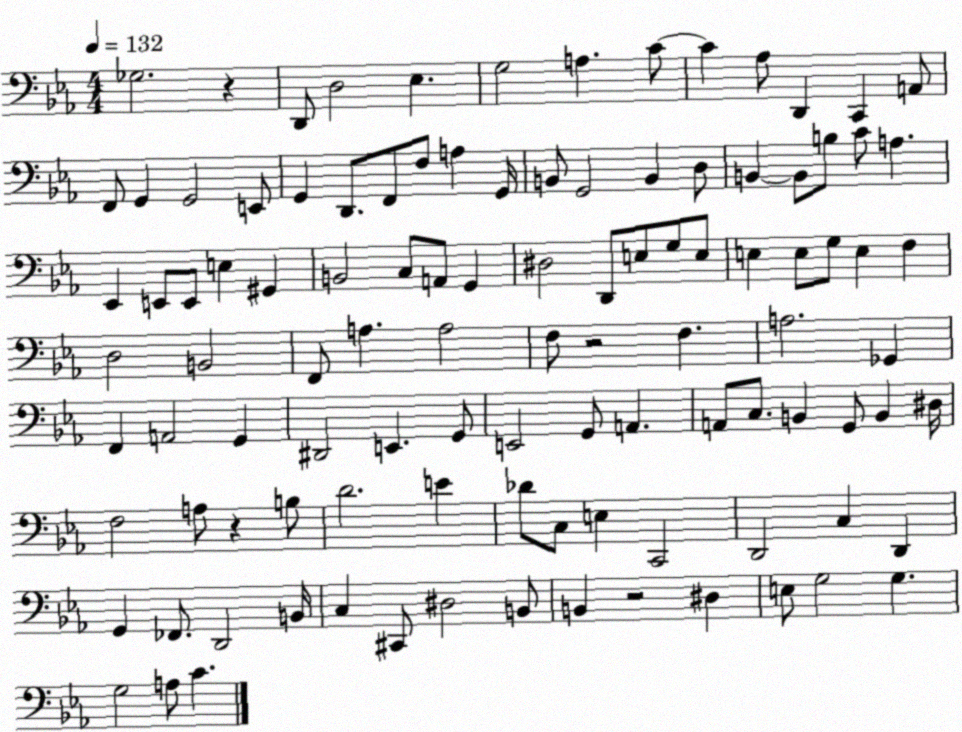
X:1
T:
M:4/4
L:1/8
Q:1/4=132
K:Eb clef=bass
_G,6 z2 | D,, D,4 E,3 | G,4 =A,3 C- | C2 A, D,,2 C,,2 =A,, |
F,, G,,2 G,,4 =E,, | G,,2 D,,3/2 F,, F, =A,2 G,,/2 | =B,, G,,4 =B,,2 D, | =B,,2- =B,, =B, C =A,3 |
E,,2 =E,, =E,, =E,2 ^G,,2 | =B,,4 C, =A,, G,,2 | ^D,4 =D,, =E, G, =E, | =E,2 =E, G, =E,2 F,2 |
D,4 =B,,4 | F,, =A,3 =A,4 | F, z4 F,3 | =A,6 _G,,2 |
F,,2 =A,,4 G,,2 | ^D,,4 =E,,3 G,, | =E,,4 G,, =A,,3 | =A,, C,3/2 =B,,2 G,, =B,,2 ^D,/2 |
F,4 =A, z2 =B, | D6 =E2 | _D C, =E,2 C,,4 | D,,4 C,2 D,,2 |
G,,2 _F,,3/2 D,,4 =B,,/2 | C,2 ^C,, ^D,4 =B,, | =B,,2 z4 ^D,2 | =E, G,4 G,3 |
G,4 =A, C3 |]